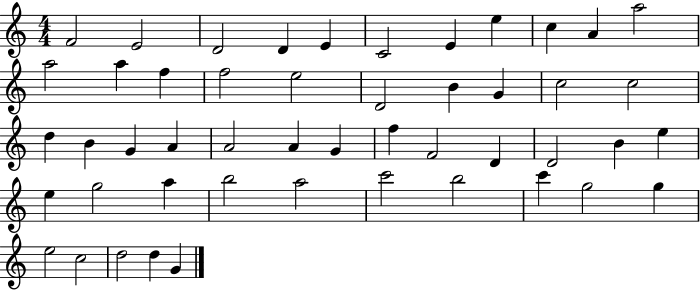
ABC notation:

X:1
T:
M:4/4
L:1/8
K:C
F4 E4 | D4 D2 E2 | C4 E2 e2 | c2 A2 a4 |
a4 a2 f2 | f4 e4 | D4 B2 G2 | c4 c4 |
d2 B2 G2 A2 | A4 A2 G2 | f2 F4 D2 | D4 B2 e2 |
e2 g4 a2 | b4 a4 | c'4 b4 | c'2 g4 g2 |
e4 c4 | d4 d2 G2 |]